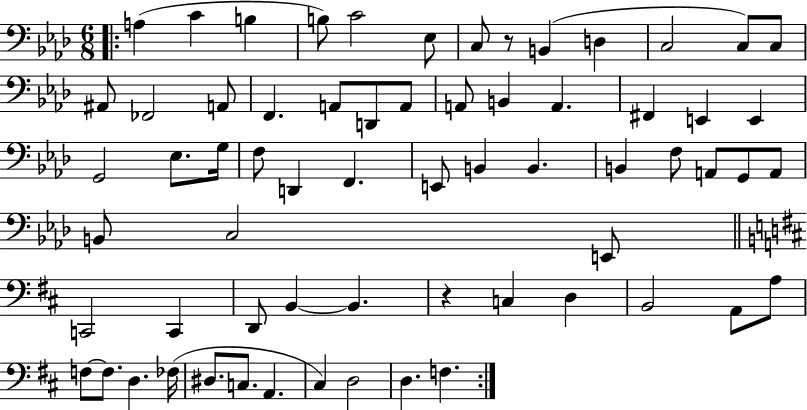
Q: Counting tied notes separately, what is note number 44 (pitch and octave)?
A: C2